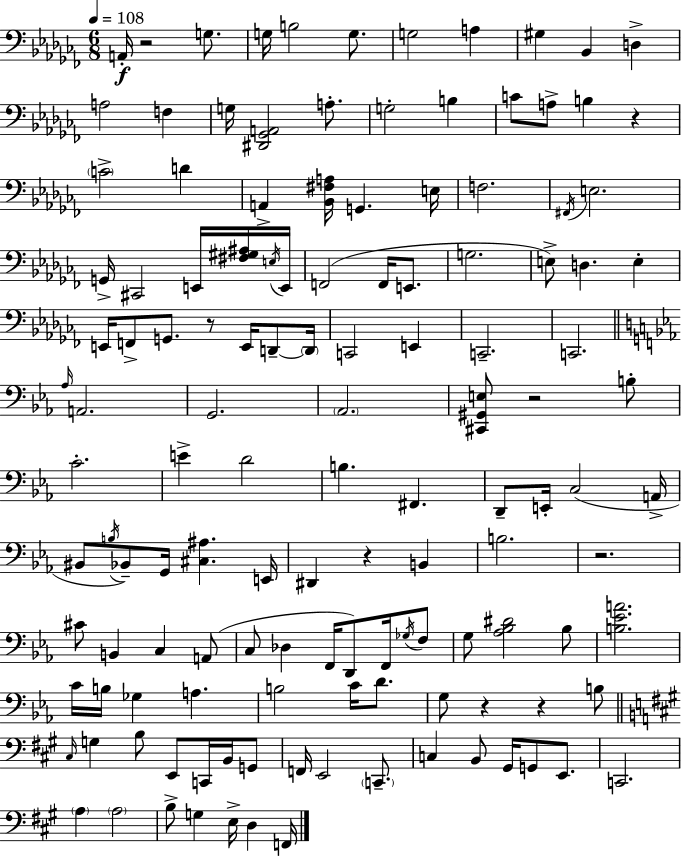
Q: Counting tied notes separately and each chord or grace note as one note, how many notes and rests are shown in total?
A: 131